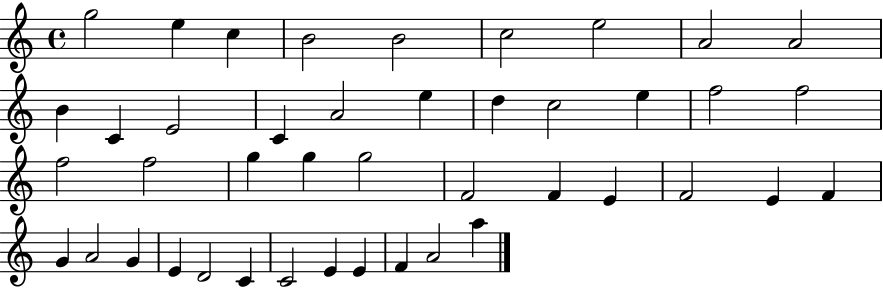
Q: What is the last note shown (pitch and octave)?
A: A5